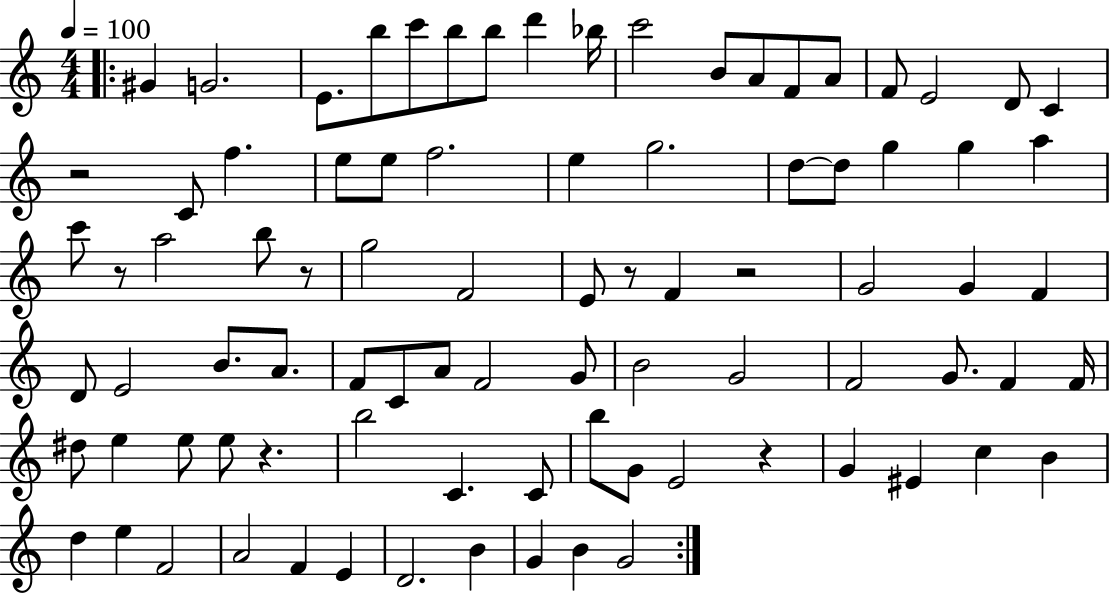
{
  \clef treble
  \numericTimeSignature
  \time 4/4
  \key c \major
  \tempo 4 = 100
  \repeat volta 2 { \bar ".|:" gis'4 g'2. | e'8. b''8 c'''8 b''8 b''8 d'''4 bes''16 | c'''2 b'8 a'8 f'8 a'8 | f'8 e'2 d'8 c'4 | \break r2 c'8 f''4. | e''8 e''8 f''2. | e''4 g''2. | d''8~ d''8 g''4 g''4 a''4 | \break c'''8 r8 a''2 b''8 r8 | g''2 f'2 | e'8 r8 f'4 r2 | g'2 g'4 f'4 | \break d'8 e'2 b'8. a'8. | f'8 c'8 a'8 f'2 g'8 | b'2 g'2 | f'2 g'8. f'4 f'16 | \break dis''8 e''4 e''8 e''8 r4. | b''2 c'4. c'8 | b''8 g'8 e'2 r4 | g'4 eis'4 c''4 b'4 | \break d''4 e''4 f'2 | a'2 f'4 e'4 | d'2. b'4 | g'4 b'4 g'2 | \break }
}